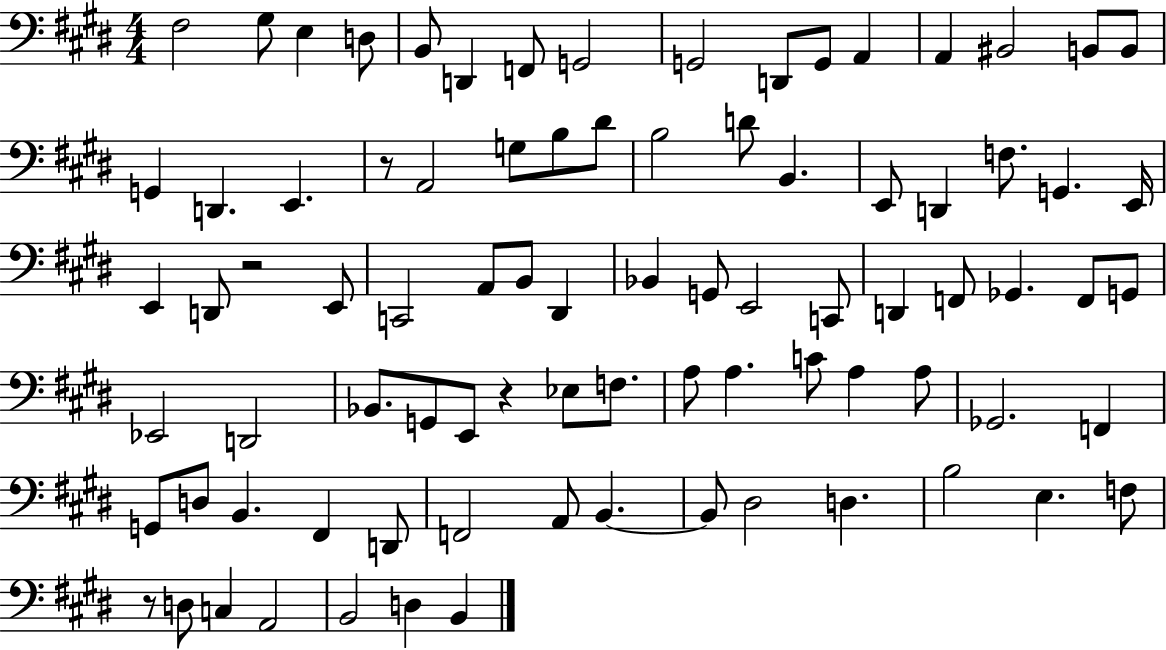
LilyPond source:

{
  \clef bass
  \numericTimeSignature
  \time 4/4
  \key e \major
  fis2 gis8 e4 d8 | b,8 d,4 f,8 g,2 | g,2 d,8 g,8 a,4 | a,4 bis,2 b,8 b,8 | \break g,4 d,4. e,4. | r8 a,2 g8 b8 dis'8 | b2 d'8 b,4. | e,8 d,4 f8. g,4. e,16 | \break e,4 d,8 r2 e,8 | c,2 a,8 b,8 dis,4 | bes,4 g,8 e,2 c,8 | d,4 f,8 ges,4. f,8 g,8 | \break ees,2 d,2 | bes,8. g,8 e,8 r4 ees8 f8. | a8 a4. c'8 a4 a8 | ges,2. f,4 | \break g,8 d8 b,4. fis,4 d,8 | f,2 a,8 b,4.~ | b,8 dis2 d4. | b2 e4. f8 | \break r8 d8 c4 a,2 | b,2 d4 b,4 | \bar "|."
}